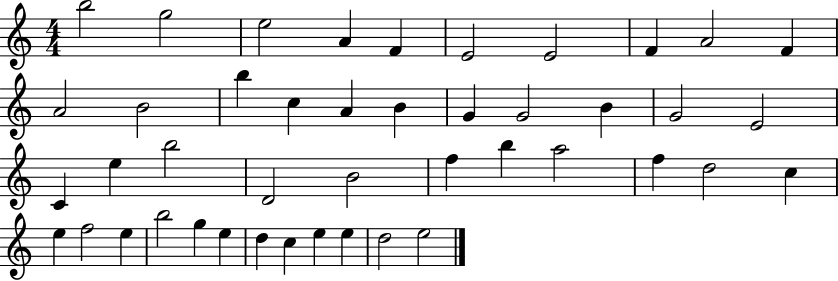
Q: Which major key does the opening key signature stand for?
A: C major